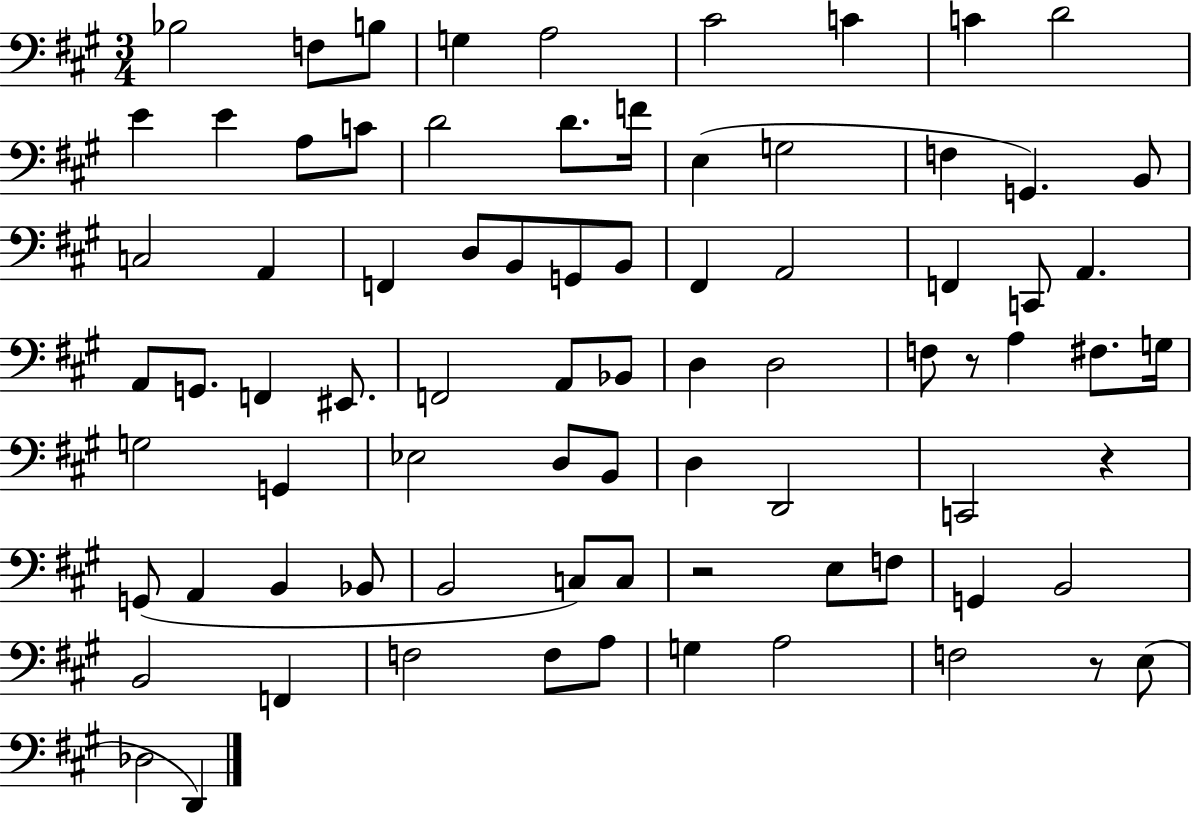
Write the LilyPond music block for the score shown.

{
  \clef bass
  \numericTimeSignature
  \time 3/4
  \key a \major
  bes2 f8 b8 | g4 a2 | cis'2 c'4 | c'4 d'2 | \break e'4 e'4 a8 c'8 | d'2 d'8. f'16 | e4( g2 | f4 g,4.) b,8 | \break c2 a,4 | f,4 d8 b,8 g,8 b,8 | fis,4 a,2 | f,4 c,8 a,4. | \break a,8 g,8. f,4 eis,8. | f,2 a,8 bes,8 | d4 d2 | f8 r8 a4 fis8. g16 | \break g2 g,4 | ees2 d8 b,8 | d4 d,2 | c,2 r4 | \break g,8( a,4 b,4 bes,8 | b,2 c8) c8 | r2 e8 f8 | g,4 b,2 | \break b,2 f,4 | f2 f8 a8 | g4 a2 | f2 r8 e8( | \break des2 d,4) | \bar "|."
}